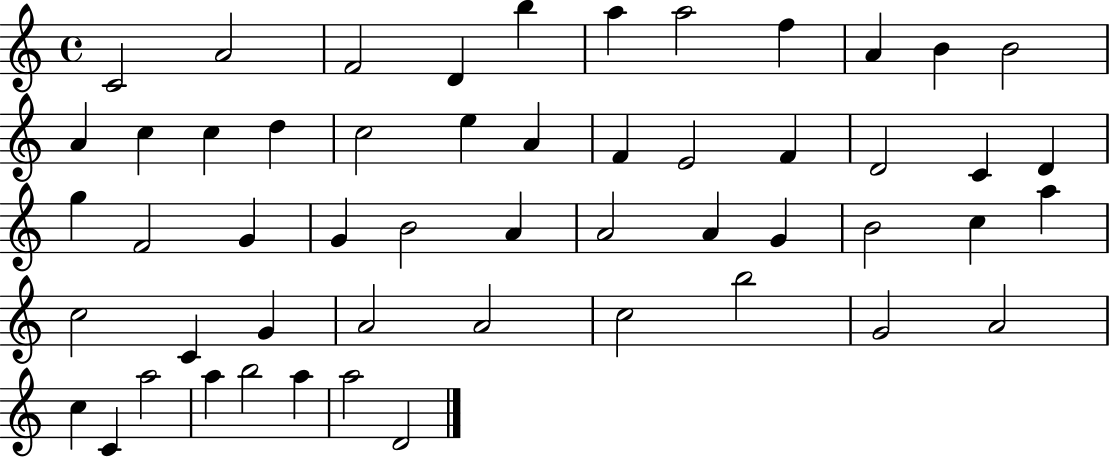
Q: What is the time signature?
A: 4/4